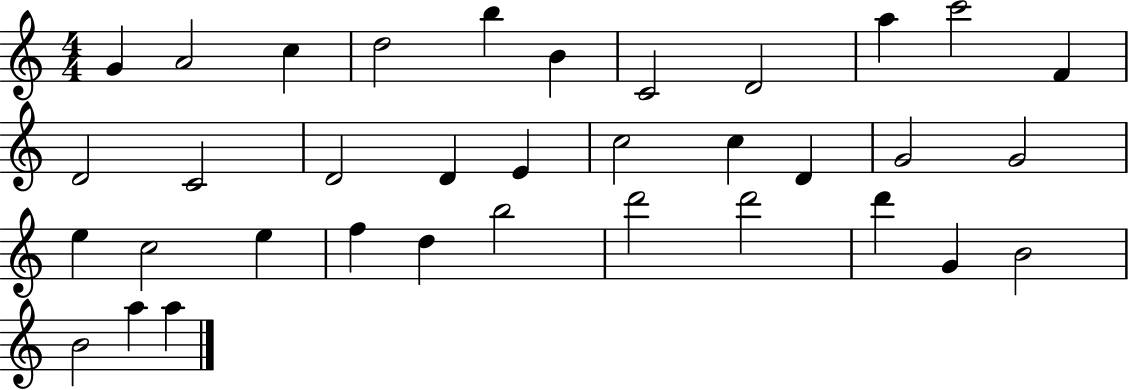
G4/q A4/h C5/q D5/h B5/q B4/q C4/h D4/h A5/q C6/h F4/q D4/h C4/h D4/h D4/q E4/q C5/h C5/q D4/q G4/h G4/h E5/q C5/h E5/q F5/q D5/q B5/h D6/h D6/h D6/q G4/q B4/h B4/h A5/q A5/q